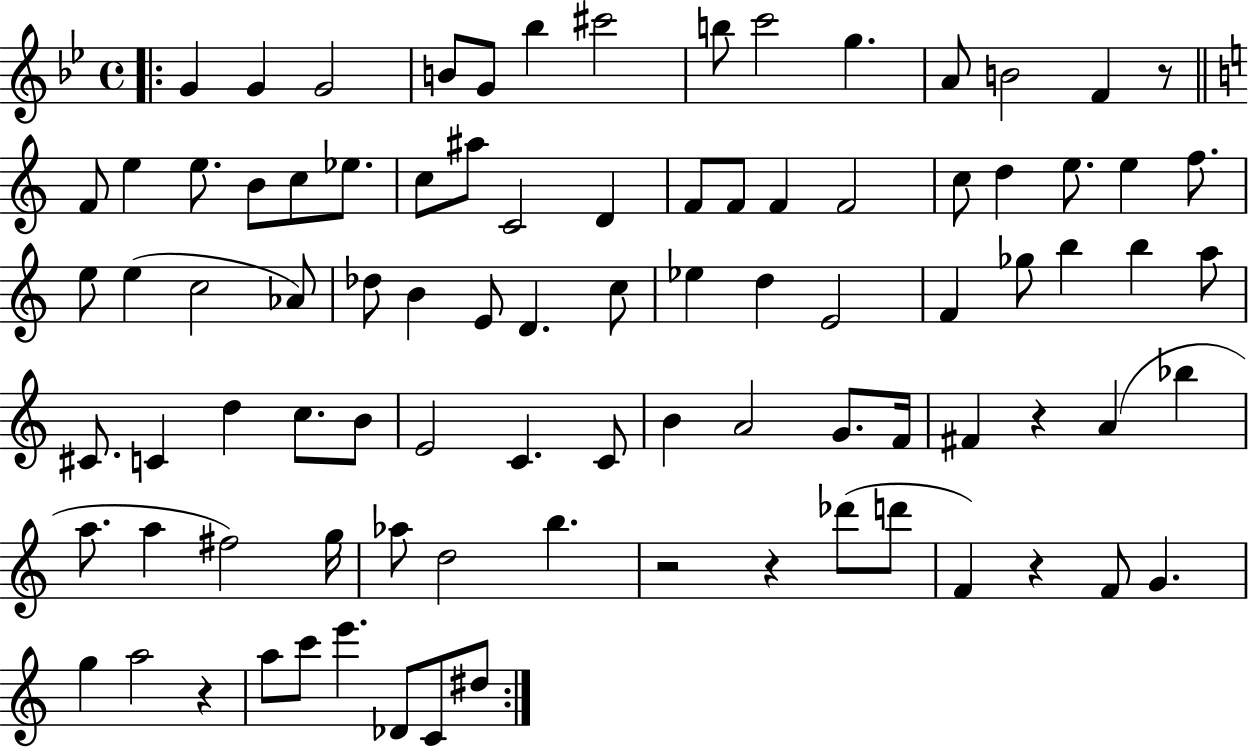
G4/q G4/q G4/h B4/e G4/e Bb5/q C#6/h B5/e C6/h G5/q. A4/e B4/h F4/q R/e F4/e E5/q E5/e. B4/e C5/e Eb5/e. C5/e A#5/e C4/h D4/q F4/e F4/e F4/q F4/h C5/e D5/q E5/e. E5/q F5/e. E5/e E5/q C5/h Ab4/e Db5/e B4/q E4/e D4/q. C5/e Eb5/q D5/q E4/h F4/q Gb5/e B5/q B5/q A5/e C#4/e. C4/q D5/q C5/e. B4/e E4/h C4/q. C4/e B4/q A4/h G4/e. F4/s F#4/q R/q A4/q Bb5/q A5/e. A5/q F#5/h G5/s Ab5/e D5/h B5/q. R/h R/q Db6/e D6/e F4/q R/q F4/e G4/q. G5/q A5/h R/q A5/e C6/e E6/q. Db4/e C4/e D#5/e